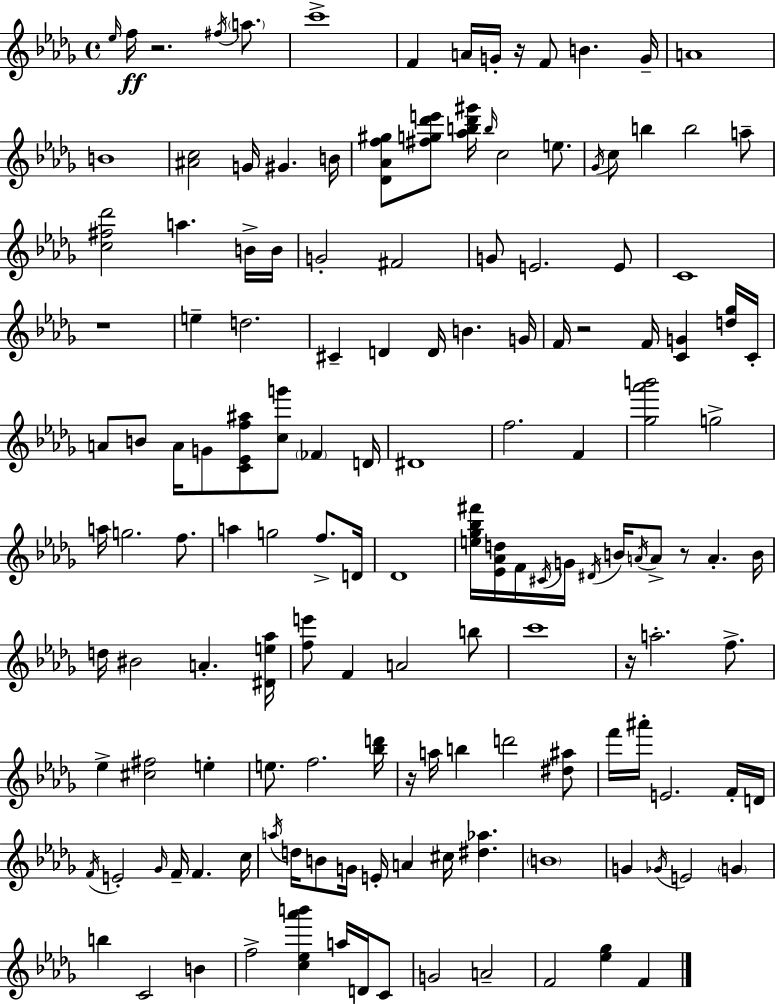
{Eb5/s} F5/s R/h. {F#5/s} A5/e. C6/w F4/q A4/s G4/s R/s F4/e B4/q. G4/s A4/w B4/w [A#4,C5]/h G4/s G#4/q. B4/s [Db4,Ab4,F5,G#5]/e [F#5,G5,Db6,E6]/e [Ab5,B5,Db6,G#6]/s {B5/s} C5/h E5/e. {Gb4/s} C5/e B5/q B5/h A5/e [C5,F#5,Db6]/h A5/q. B4/s B4/s G4/h F#4/h G4/e E4/h. E4/e C4/w R/w E5/q D5/h. C#4/q D4/q D4/s B4/q. G4/s F4/s R/h F4/s [C4,G4]/q [D5,Gb5]/s C4/s A4/e B4/e A4/s G4/e [C4,Eb4,F5,A#5]/e [C5,G6]/e Fb4/q D4/s D#4/w F5/h. F4/q [Gb5,Ab6,B6]/h G5/h A5/s G5/h. F5/e. A5/q G5/h F5/e. D4/s Db4/w [E5,Gb5,Bb5,F#6]/s [Eb4,Ab4,D5]/s F4/s {C#4/s} G4/s {D#4/s} B4/s {A4/s} A4/e R/e A4/q. B4/s D5/s B#4/h A4/q. [D#4,E5,Ab5]/s [F5,E6]/e F4/q A4/h B5/e C6/w R/s A5/h. F5/e. Eb5/q [C#5,F#5]/h E5/q E5/e. F5/h. [Bb5,D6]/s R/s A5/s B5/q D6/h [D#5,A#5]/e F6/s A#6/s E4/h. F4/s D4/s {F4/s} E4/h {Gb4/s} F4/s F4/q. C5/s {A5/s} D5/s B4/e G4/s E4/s A4/q C#5/s [D#5,Ab5]/q. B4/w G4/q {Gb4/s} E4/h G4/q B5/q C4/h B4/q F5/h [C5,Eb5,Ab6,B6]/q A5/s D4/s C4/e G4/h A4/h F4/h [Eb5,Gb5]/q F4/q